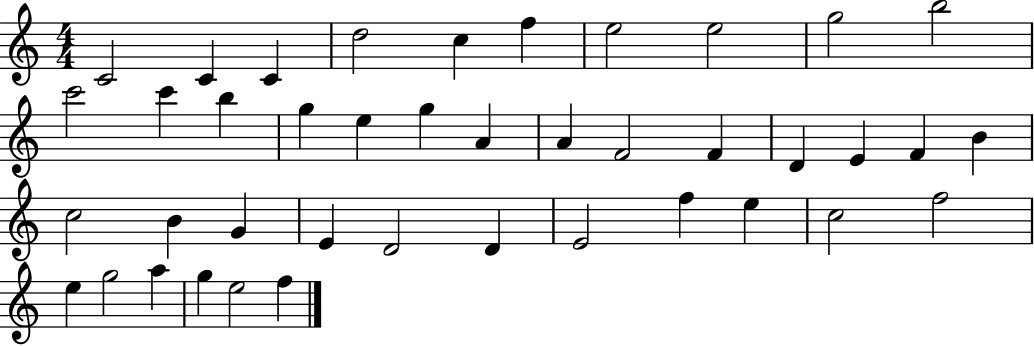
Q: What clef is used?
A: treble